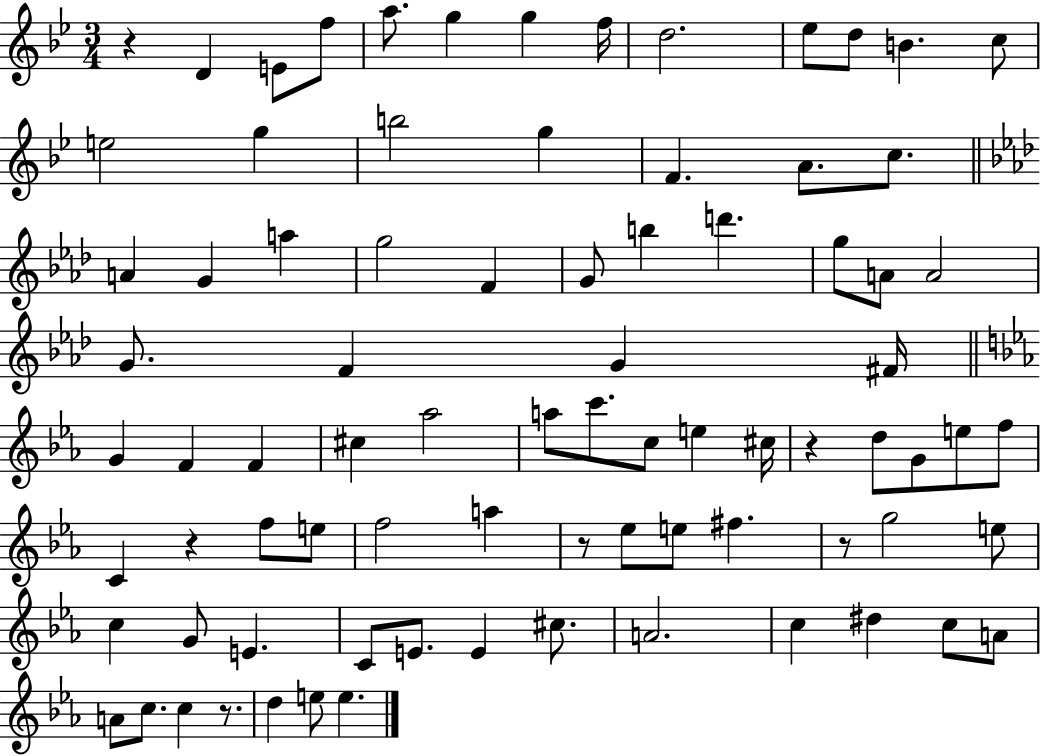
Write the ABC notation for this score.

X:1
T:
M:3/4
L:1/8
K:Bb
z2 D2 =E f | a3/2 g2 g2 f/2 | d6 | e d =B3 c |
=e4 g2 | =b4 g2 | F3 A3/2 c3/2 ||
K:Ab
=A2 G2 =a2 | g4 F2 | G =b2 =d'3 | g =A =A4 |
G3/2 F2 G2 ^F/2 ||
K:Eb
G2 F2 F2 | ^c2 a4 | =a c'3/2 c =e2 ^c/2 | z2 d G =e f |
C2 z2 f =e | f4 =a2 | z e =e ^f3 | z g4 =e |
c2 G =E3 | C =E3/2 =E2 ^c3/2 | =A6 | c2 ^d2 c =A |
=A c3/2 c2 z3/2 | d2 =e =e3 |]